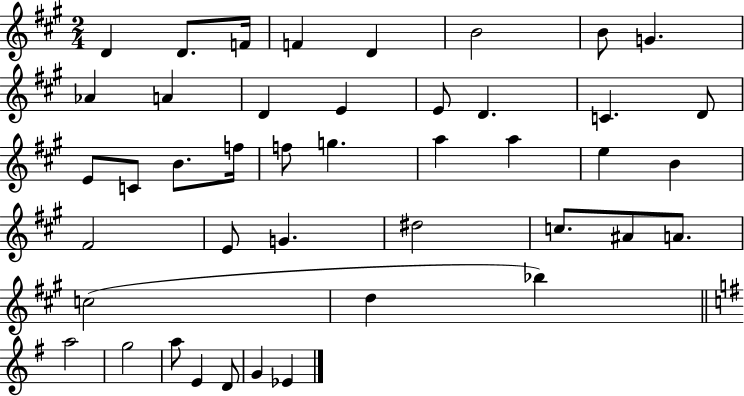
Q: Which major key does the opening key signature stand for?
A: A major